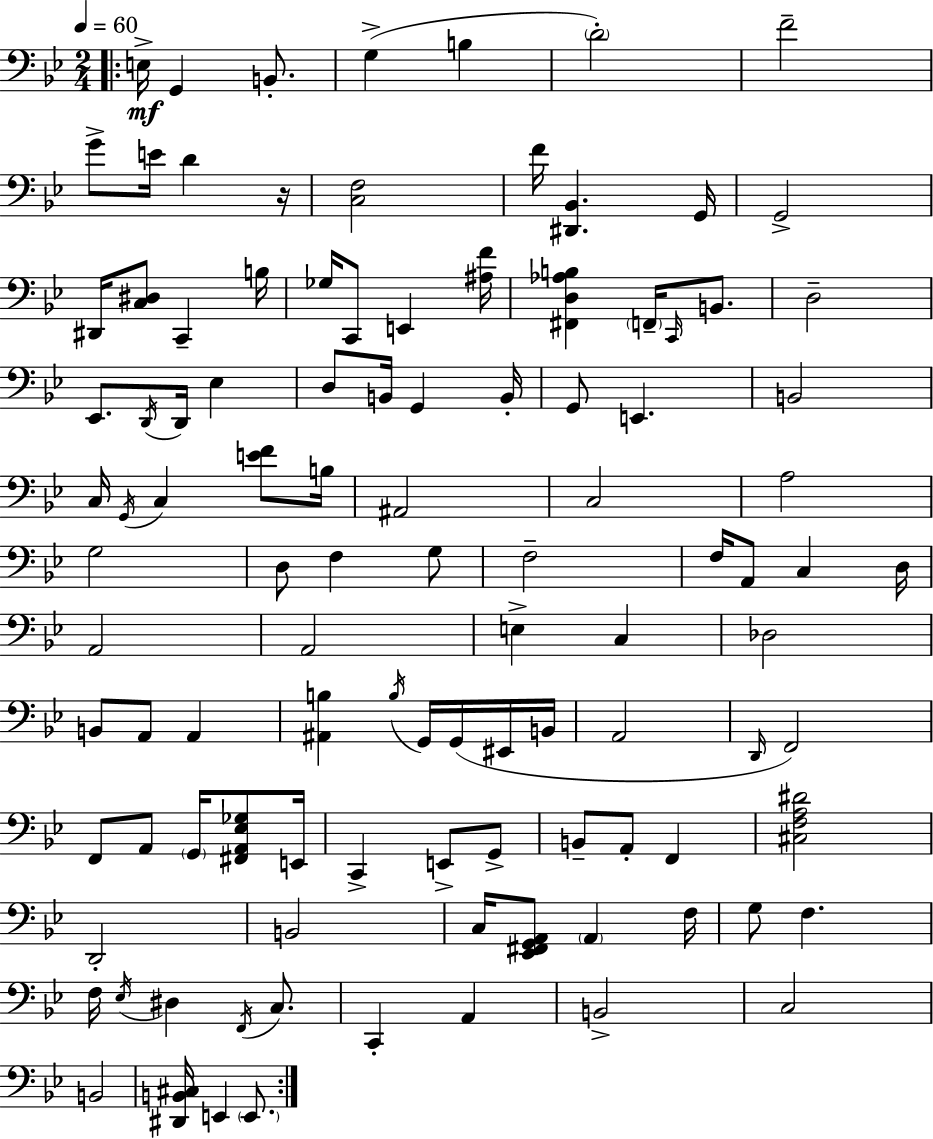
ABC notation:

X:1
T:
M:2/4
L:1/8
Q:1/4=60
K:Bb clef=bass
|: !mf!!accent!=E,/2 G,,2 .=B,,3/2 | (!accent!G,2 =B,2 | .D4) | !tenuto!F4 |
!accent!G =E/2 D2 z/2 | [C,F,]4 | F/2 [^D,,B,,]3 G,,/2 | !accent!G,,4 |
^D,,/2 [C,^D,] !tenuto!C,,2 =B,/2 | _G,/2 C,, =E,,2 [^A,F]/2 | [^F,,D,_A,=B,]2 !tenuto!=F,,/2 {C,,/2} =B,,3/2 | !tenuto!D,4 |
E,,3/2 {/D,,/2} D,,/2 E,2 | D, =B,,/2 G,,2 .=B,,/2 | G,, =E,,3 | =B,,4 |
C,/2 {/G,,/2} C,2 [=EF] =B,/2 | ^A,,4 | C,4 | A,4 |
G,4 | D, F,2 G, | !tenuto!F,4 | F,/2 A,, C,2 D,/2 |
A,,4 | A,,4 | !accent!=E,2 C,2 | _D,4 |
=B,, A,, A,,2 | [^A,,=B,]2 {/=B,/2} G,,/2 (G,,/2 ^E,,/2 =B,,/2 | A,,4 | {D,,/2} F,,4) |
F,, A,, G,,/2 [^F,,A,,E,_G,] =E,,/2 | !accent!C,,2 !accent!=E,, !accent!G,, | !tenuto!=B,, .A,, F,,2 | [^C,F,A,^D]4 |
.D,,4 | =B,,4 | C,/2 [E,,^F,,G,,A,,] A,,2 =F,/2 | G, F,3 |
F,/2 {/E,/2} ^D,2 {/F,,/2} C,3/2 | .C,,2 A,,2 | !accent!=B,,4 | C,4 |
=B,,4 | [^D,,=B,,^C,]/2 =E,,2 =E,,3/2 :|